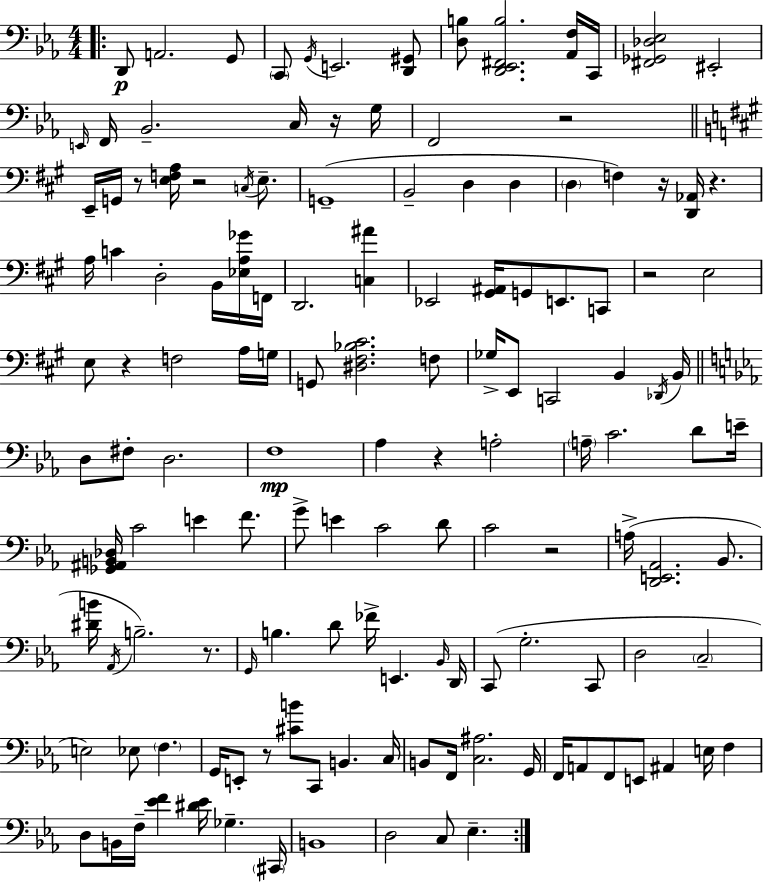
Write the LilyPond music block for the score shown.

{
  \clef bass
  \numericTimeSignature
  \time 4/4
  \key ees \major
  \repeat volta 2 { \bar ".|:" d,8\p a,2. g,8 | \parenthesize c,8 \acciaccatura { g,16 } e,2. <d, gis,>8 | <d b>8 <d, ees, fis, b>2. <aes, f>16 c,16 | <fis, ges, des ees>2 eis,2-. | \break \grace { e,16 } f,16 bes,2.-- c16 r16 g16 | f,2 r2 | \bar "||" \break \key a \major e,16-- g,16 r8 <e f a>16 r2 \acciaccatura { c16 } e8.-- | g,1--( | b,2-- d4 d4 | \parenthesize d4 f4) r16 <d, aes,>16 r4. | \break a16 c'4 d2-. b,16 <ees a ges'>16 f,16 | d,2. <c ais'>4 | ees,2 <gis, ais,>16 g,8 e,8. c,8 | r2 e2 | \break e8 r4 f2 a16 g16 | g,8 <dis fis bes cis'>2. f8 | ges16-> e,8 c,2 b,4 \acciaccatura { des,16 } b,16 | \bar "||" \break \key c \minor d8 fis8-. d2. | f1\mp | aes4 r4 a2-. | \parenthesize a16-- c'2. d'8 e'16-- | \break <ges, ais, b, des>16 c'2 e'4 f'8. | g'8-> e'4 c'2 d'8 | c'2 r2 | a16->( <d, e, aes,>2. bes,8. | \break <dis' b'>16 \acciaccatura { aes,16 } b2.--) r8. | \grace { g,16 } b4. d'8 fes'16-> e,4. \grace { bes,16 } d,16 | c,8( g2.-. c,8 | d2 \parenthesize c2-- | \break e2) ees8 \parenthesize f4. | g,16 e,8-. r8 <cis' b'>8 c,8 b,4. c16 | b,8 f,16 <c ais>2. g,16 | f,16 a,8 f,8 e,8 ais,4 e16 f4 | \break d8 b,16 f16-- <ees' f'>4 <dis' ees'>16 ges4.-- \parenthesize cis,16 | b,1 | d2 c8 ees4.-- | }
}